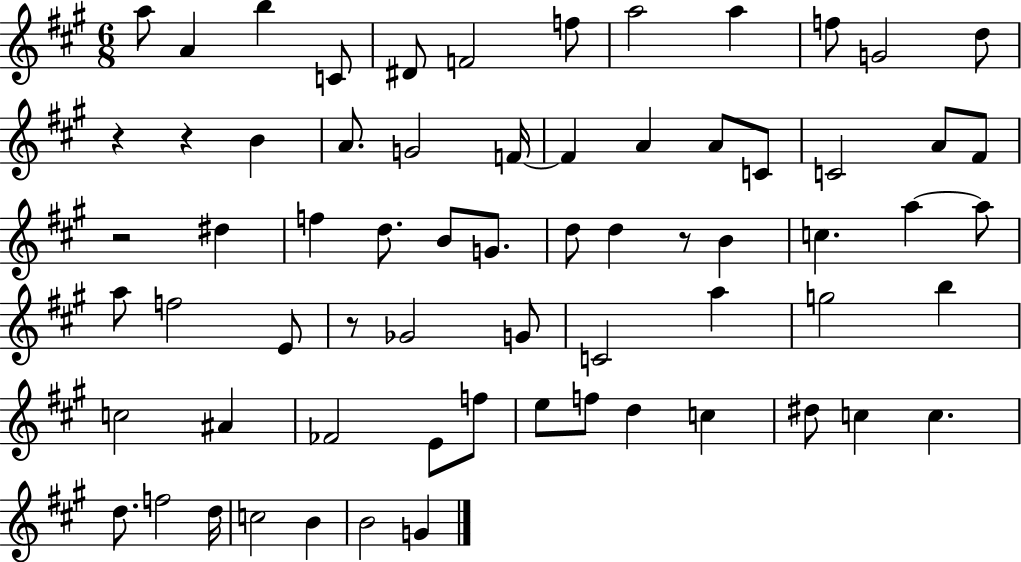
A5/e A4/q B5/q C4/e D#4/e F4/h F5/e A5/h A5/q F5/e G4/h D5/e R/q R/q B4/q A4/e. G4/h F4/s F4/q A4/q A4/e C4/e C4/h A4/e F#4/e R/h D#5/q F5/q D5/e. B4/e G4/e. D5/e D5/q R/e B4/q C5/q. A5/q A5/e A5/e F5/h E4/e R/e Gb4/h G4/e C4/h A5/q G5/h B5/q C5/h A#4/q Fb4/h E4/e F5/e E5/e F5/e D5/q C5/q D#5/e C5/q C5/q. D5/e. F5/h D5/s C5/h B4/q B4/h G4/q